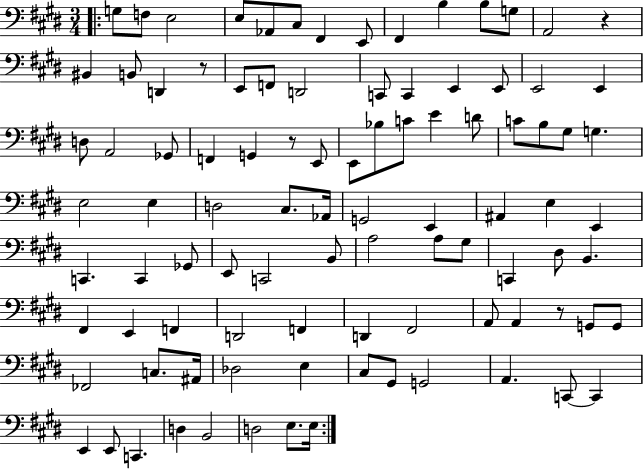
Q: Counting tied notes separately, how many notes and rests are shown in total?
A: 96